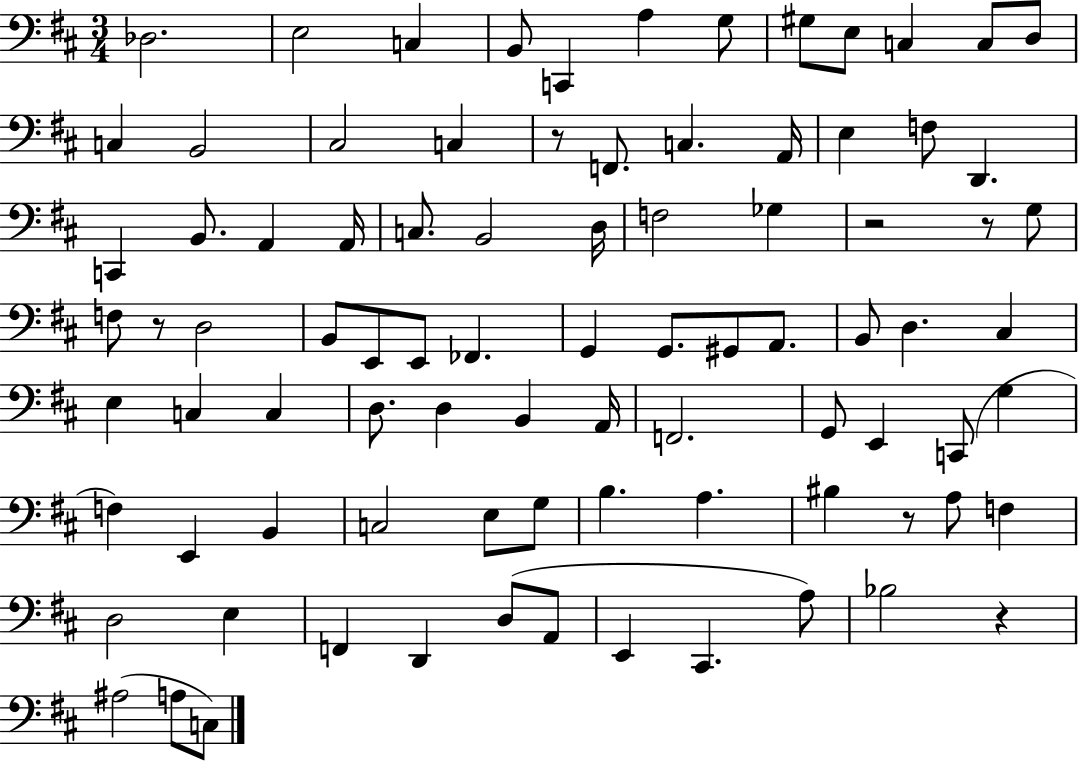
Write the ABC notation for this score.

X:1
T:
M:3/4
L:1/8
K:D clef=bass
_D,6 | E,4 =C,2 | B,, =C,,2 A,2 G, | ^G, E, =C,2 =C, D, |
=C,2 B,,4 | C,4 =C,2 | z =F,,3/2 =C,3 A,,/2 | E,2 =F, D,,3 |
=C,,2 B,,3/2 A,,2 A,,/2 | =C,3/2 B,,4 D,/2 | =F,4 _G,2 | z4 z G, |
=F, z D,4 | B,, E,, E,, _F,,3 | G,,2 G,,3/2 ^G,, A,,3/2 | B,, D,3 C,2 |
E,2 =C,2 =C,2 | D,3/2 D,2 B,,2 A,,/2 | =F,,6 | G,, E,,2 (=C,, G,2 |
=F,2) E,,2 B,,2 | =C,4 E, G, | B,3 A,3 | ^B,2 z A, =F,2 |
D,4 E,2 | =F,,2 D,,2 (D, A,, | E,,2 C,,3 A,) | _B,4 z2 |
(^A,4 =A, =C,) |]